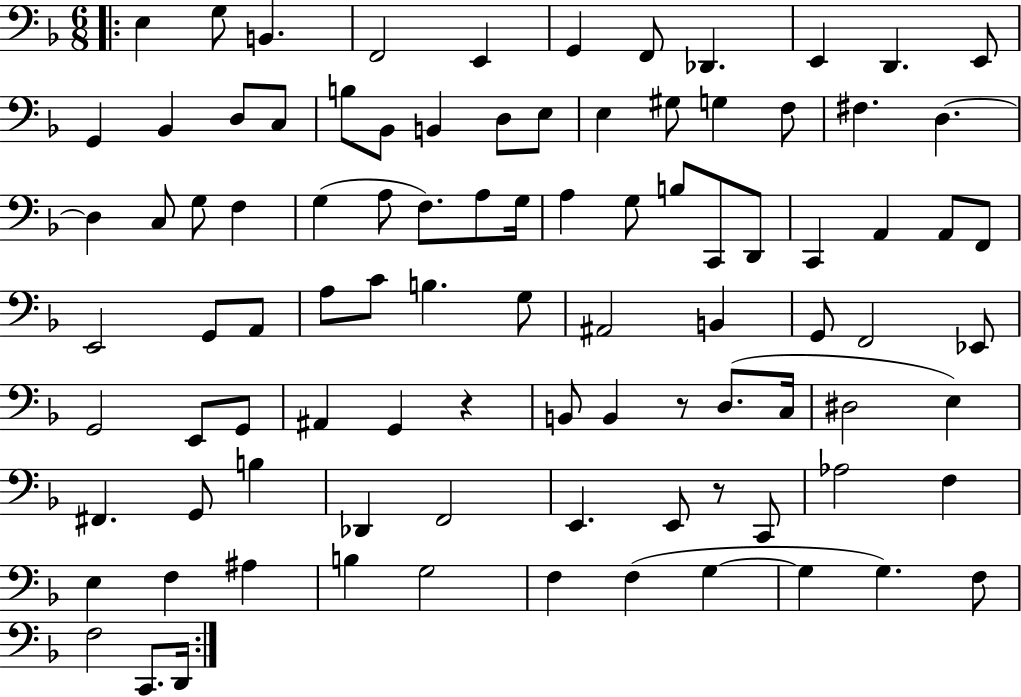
X:1
T:
M:6/8
L:1/8
K:F clef=bass
|: E,2 G, =B,,3 | F,,4 E,,2 | G,,2 F,, _D,,3 | E,,2 D,,3 E,, |
G,,2 B,,2 D, C, | =B, _B,, =B,,2 D, E, | E,2 ^G, =G,2 F, | ^F,3 D,3- |
D,2 C, G, F,2 | (G,2 A, F,3/2) A, G,/2 | A,2 G, =B, C,, D,, | C,,2 A,,2 A,, F,, |
E,,4 G,, A,, | A, C =B,3 G, | ^A,,4 =B,,2 | G,, F,,4 _E,, |
G,,4 E,, G,, | ^A,,2 G,,2 z2 | =B,, =B,,2 z (D,3/2 C,/2 | ^D,4 E,2) |
^F,,3 G,, =B,2 | _D,,2 F,,4 | E,,3 E,, z C,, | _A,4 F,2 |
E,2 F,2 ^A,2 | =B,2 G,4 | F,2 (F,2 G,2- | G,2 G,3) F, |
F,4 C,,3/2 D,,/2 :|